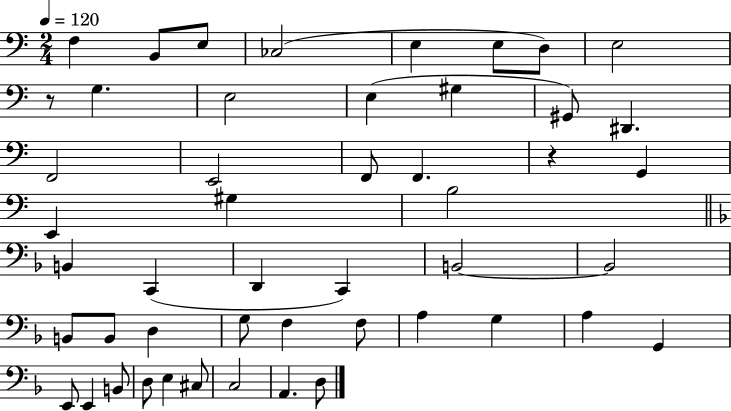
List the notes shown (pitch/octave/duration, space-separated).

F3/q B2/e E3/e Cb3/h E3/q E3/e D3/e E3/h R/e G3/q. E3/h E3/q G#3/q G#2/e D#2/q. F2/h E2/h F2/e F2/q. R/q G2/q E2/q G#3/q B3/h B2/q C2/q D2/q C2/q B2/h B2/h B2/e B2/e D3/q G3/e F3/q F3/e A3/q G3/q A3/q G2/q E2/e E2/q B2/e D3/e E3/q C#3/e C3/h A2/q. D3/e